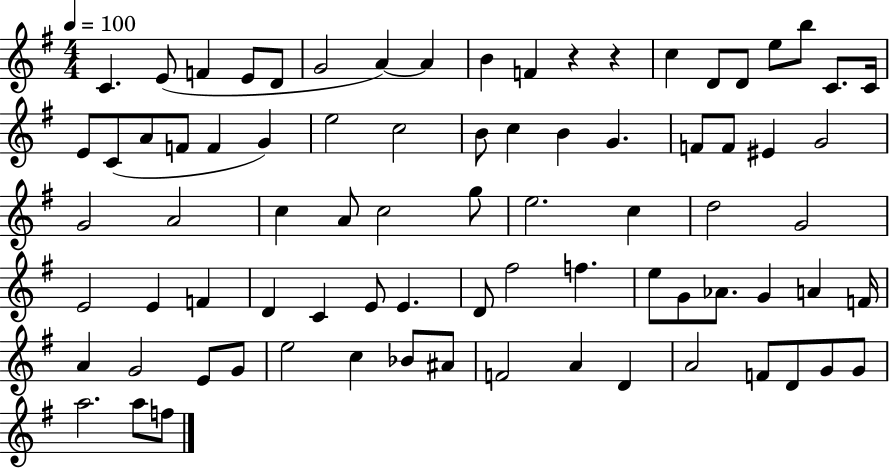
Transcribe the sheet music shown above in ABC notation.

X:1
T:
M:4/4
L:1/8
Q:1/4=100
K:G
C3 (E =F2 E D | G4 A2-) A2 | B2 =F2 z2 z2 | c2 D D e b C3/2 C/2 |
E (C A =F =F2 G2) | e4 c4 | B c2 B2 G3 | =F =F ^E2 G4 |
G4 A4 | c2 A c4 g | e6 c2 | d4 G4 |
E4 E2 =F2 | D2 C2 E E3 | D f4 =f3 | e G _A3/2 G2 =A2 =F/2 |
A2 G4 E G | e4 c2 _B ^A | =F4 A2 D2 | A4 =F D G G |
a6 a =f |]